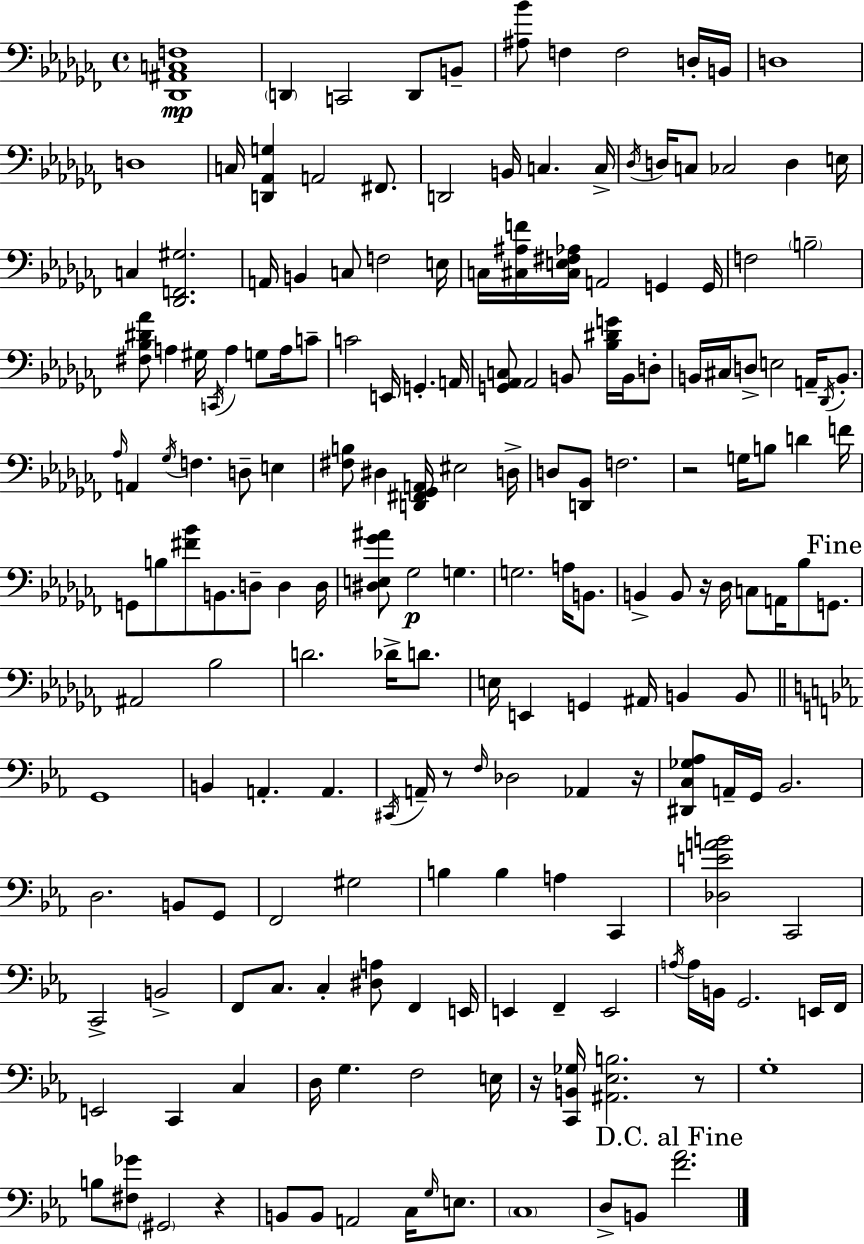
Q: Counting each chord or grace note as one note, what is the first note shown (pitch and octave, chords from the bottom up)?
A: [Db2,A#2,C3,F3]